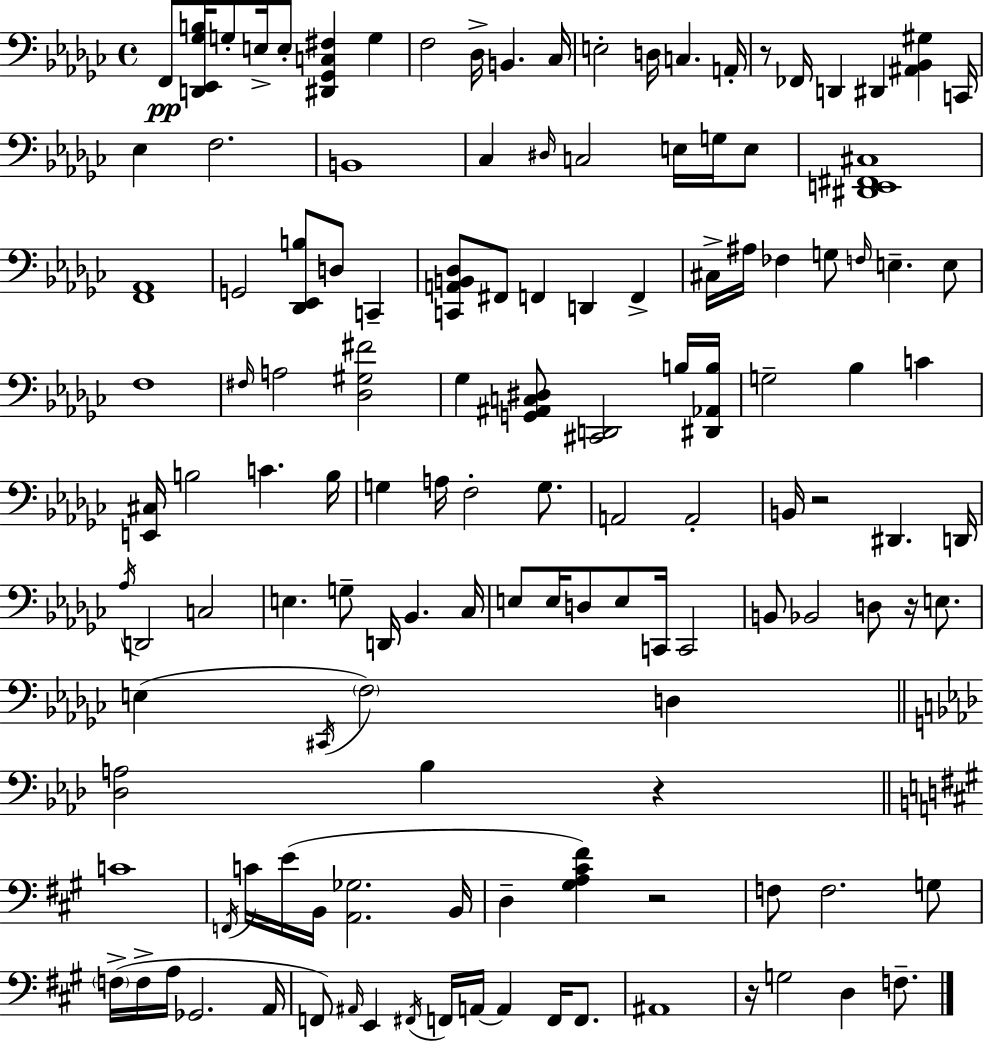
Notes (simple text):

F2/e [D2,Eb2,Gb3,B3]/s G3/e E3/s E3/e [D#2,Gb2,C3,F#3]/q G3/q F3/h Db3/s B2/q. Cb3/s E3/h D3/s C3/q. A2/s R/e Fb2/s D2/q D#2/q [A#2,Bb2,G#3]/q C2/s Eb3/q F3/h. B2/w Cb3/q {D#3/s} C3/h E3/s G3/s E3/e [D#2,E2,F#2,C#3]/w [F2,Ab2]/w G2/h [Db2,Eb2,B3]/e D3/e C2/q [C2,A2,B2,Db3]/e F#2/e F2/q D2/q F2/q C#3/s A#3/s Fb3/q G3/e {F3/s} E3/q. E3/e F3/w {F#3/s} A3/h [Db3,G#3,F#4]/h Gb3/q [G2,A#2,C3,D#3]/e [C#2,D2]/h B3/s [D#2,Ab2,B3]/s G3/h Bb3/q C4/q [E2,C#3]/s B3/h C4/q. B3/s G3/q A3/s F3/h G3/e. A2/h A2/h B2/s R/h D#2/q. D2/s {Ab3/s} D2/h C3/h E3/q. G3/e D2/s Bb2/q. Cb3/s E3/e E3/s D3/e E3/e C2/s C2/h B2/e Bb2/h D3/e R/s E3/e. E3/q {C#2/s} F3/h D3/q [Db3,A3]/h Bb3/q R/q C4/w {F2/s} C4/s E4/s B2/s [A2,Gb3]/h. B2/s D3/q [G#3,A3,C#4,F#4]/q R/h F3/e F3/h. G3/e F3/s F3/s A3/s Gb2/h. A2/s F2/e {A#2/s} E2/q {F#2/s} F2/s A2/s A2/q F2/s F2/e. A#2/w R/s G3/h D3/q F3/e.